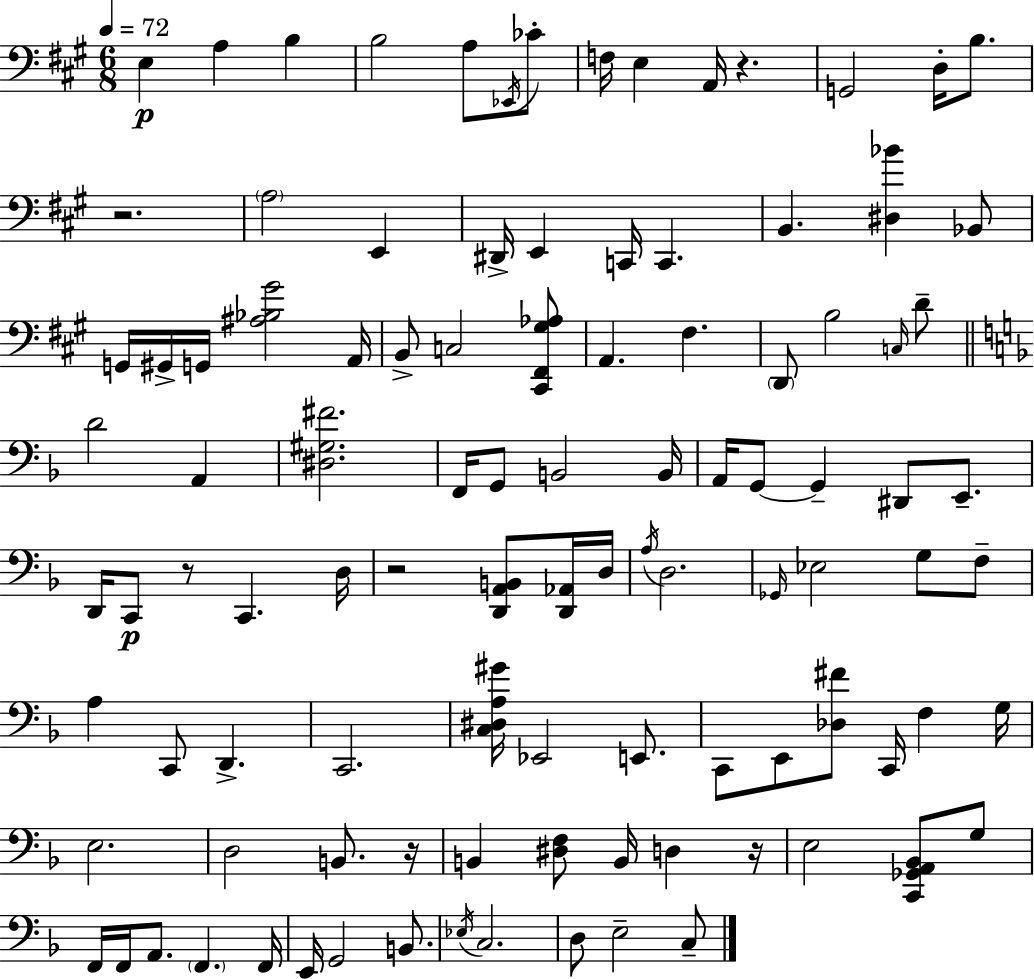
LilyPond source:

{
  \clef bass
  \numericTimeSignature
  \time 6/8
  \key a \major
  \tempo 4 = 72
  e4\p a4 b4 | b2 a8 \acciaccatura { ees,16 } ces'8-. | f16 e4 a,16 r4. | g,2 d16-. b8. | \break r2. | \parenthesize a2 e,4 | dis,16-> e,4 c,16 c,4. | b,4. <dis bes'>4 bes,8 | \break g,16 gis,16-> g,16 <ais bes gis'>2 a,16 | b,8-> c2 <cis, fis, gis aes>8 | a,4. fis4. | \parenthesize d,8 b2 \grace { c16 } d'8-- | \break \bar "||" \break \key d \minor d'2 a,4 | <dis gis fis'>2. | f,16 g,8 b,2 b,16 | a,16 g,8~ g,4-- dis,8 e,8.-- | \break d,16 c,8\p r8 c,4. d16 | r2 <d, a, b,>8 <d, aes,>16 d16 | \acciaccatura { a16 } d2. | \grace { ges,16 } ees2 g8 f8-- | \break a4 c,8 d,4.-> | c,2. | <c dis a gis'>16 ees,2 e,8. | c,8 e,8 <des fis'>8 c,16 f4 g16 | \break e2. | d2 b,8. r16 | b,4 <dis f>8 b,16 d4 r16 | e2 <c, ges, a, bes,>8 g8 | \break f,16 f,16 a,8. \parenthesize f,4. f,16 | e,16 g,2 b,8. | \acciaccatura { ees16 } c2. | d8 e2-- c8-- | \break \bar "|."
}